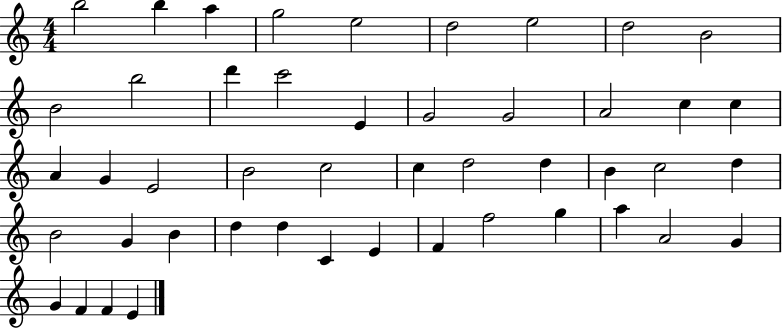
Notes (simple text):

B5/h B5/q A5/q G5/h E5/h D5/h E5/h D5/h B4/h B4/h B5/h D6/q C6/h E4/q G4/h G4/h A4/h C5/q C5/q A4/q G4/q E4/h B4/h C5/h C5/q D5/h D5/q B4/q C5/h D5/q B4/h G4/q B4/q D5/q D5/q C4/q E4/q F4/q F5/h G5/q A5/q A4/h G4/q G4/q F4/q F4/q E4/q